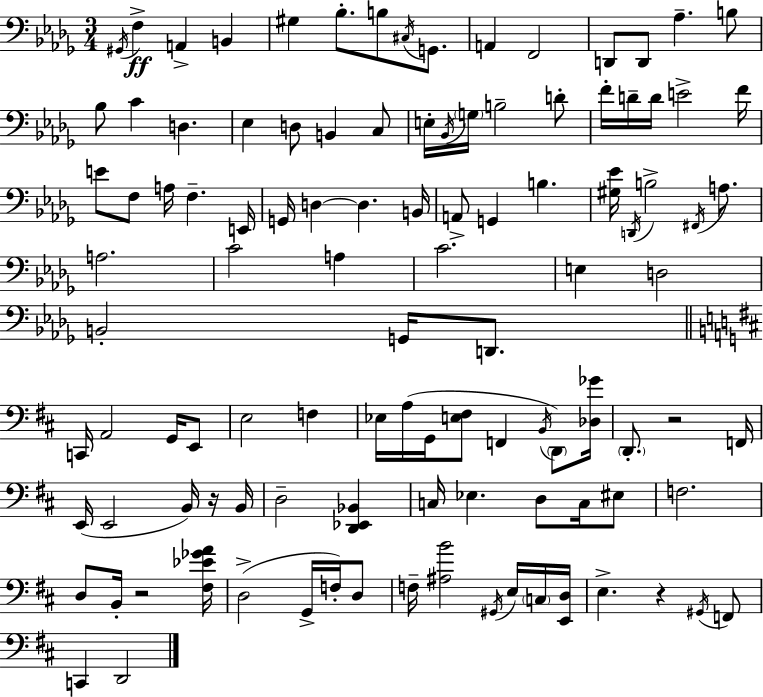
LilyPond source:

{
  \clef bass
  \numericTimeSignature
  \time 3/4
  \key bes \minor
  \acciaccatura { gis,16 }\ff f4-> a,4-> b,4 | gis4 bes8.-. b8 \acciaccatura { cis16 } g,8. | a,4 f,2 | d,8 d,8 aes4.-- b8 | \break bes8 c'4 d4. | ees4 d8 b,4 c8 | e16-. \acciaccatura { bes,16 } \parenthesize g16 b2-- d'8-. | f'16-. d'16-- d'16 e'2-> f'16 | \break e'8 f8 a16 f4.-- e,16 | g,16 d4~ d4. b,16 | a,8-> g,4 b4. | <gis ees'>16 \acciaccatura { d,16 } b2-> \acciaccatura { fis,16 } a8. | \break a2. | c'2 a4 | c'2. | e4 d2 | \break b,2-. g,16 d,8. | \bar "||" \break \key b \minor c,16 a,2 g,16 e,8 | e2 f4 | ees16 a16( g,16 <e fis>8 f,4 \acciaccatura { b,16 } \parenthesize d,8) <des ges'>16 | \parenthesize d,8.-. r2 f,16 | \break e,16( e,2 b,16) r16 b,16 | d2-- <d, ees, bes,>4 | c16 ees4. d8 c16 eis8 | f2. | \break d8 b,16-. r2 <fis ees' ges' a'>16 | d2->( g,16-> f16-.) d8 | f16-- <ais b'>2 \acciaccatura { gis,16 } e16 \parenthesize c16 <e, d>16 | e4.-> r4 \acciaccatura { gis,16 } f,8 | \break c,4 d,2 | \bar "|."
}